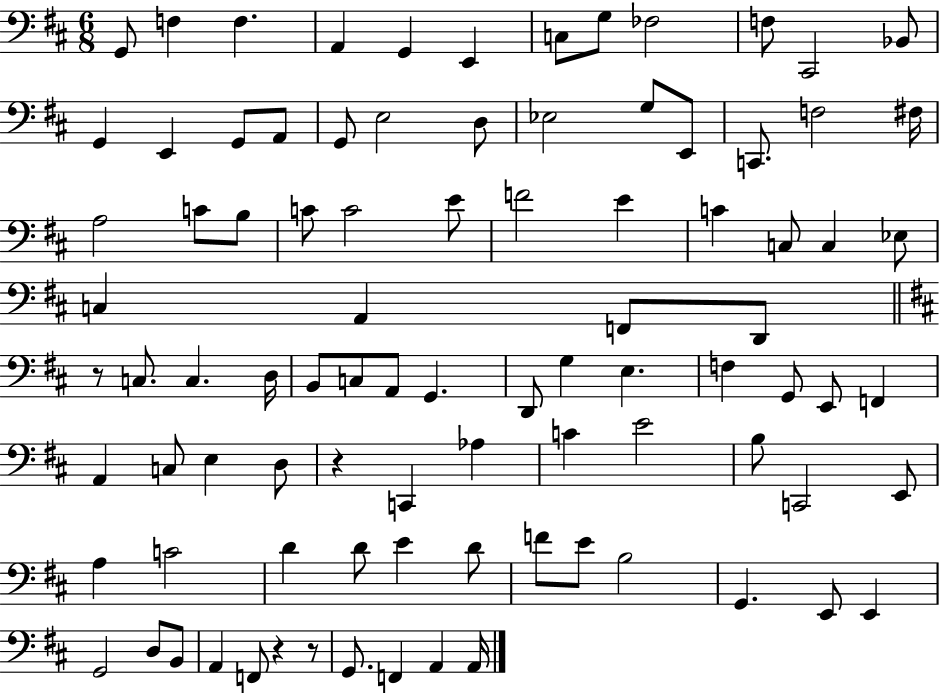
{
  \clef bass
  \numericTimeSignature
  \time 6/8
  \key d \major
  g,8 f4 f4. | a,4 g,4 e,4 | c8 g8 fes2 | f8 cis,2 bes,8 | \break g,4 e,4 g,8 a,8 | g,8 e2 d8 | ees2 g8 e,8 | c,8. f2 fis16 | \break a2 c'8 b8 | c'8 c'2 e'8 | f'2 e'4 | c'4 c8 c4 ees8 | \break c4 a,4 f,8 d,8 | \bar "||" \break \key b \minor r8 c8. c4. d16 | b,8 c8 a,8 g,4. | d,8 g4 e4. | f4 g,8 e,8 f,4 | \break a,4 c8 e4 d8 | r4 c,4 aes4 | c'4 e'2 | b8 c,2 e,8 | \break a4 c'2 | d'4 d'8 e'4 d'8 | f'8 e'8 b2 | g,4. e,8 e,4 | \break g,2 d8 b,8 | a,4 f,8 r4 r8 | g,8. f,4 a,4 a,16 | \bar "|."
}